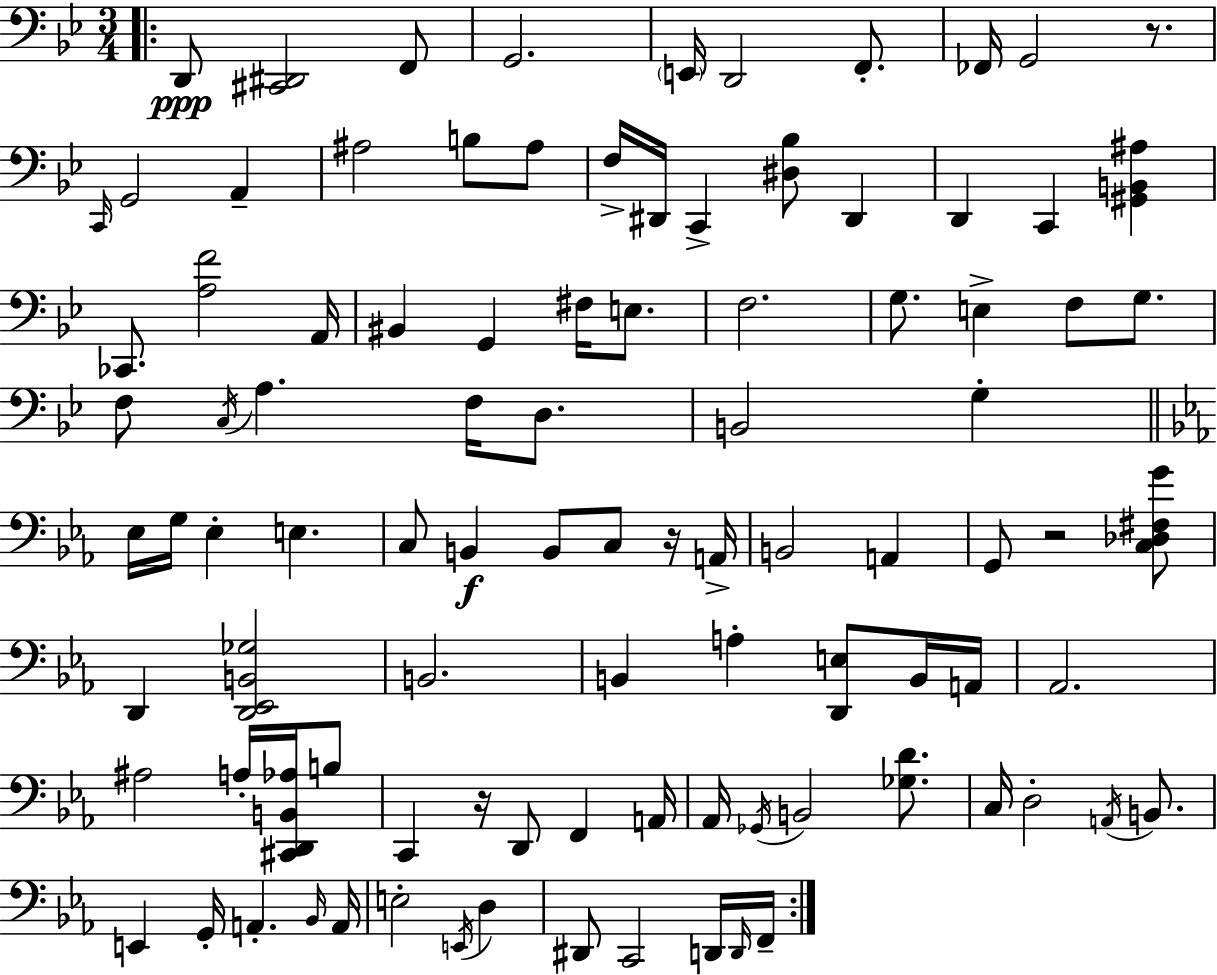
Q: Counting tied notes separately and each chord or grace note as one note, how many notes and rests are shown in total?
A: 97